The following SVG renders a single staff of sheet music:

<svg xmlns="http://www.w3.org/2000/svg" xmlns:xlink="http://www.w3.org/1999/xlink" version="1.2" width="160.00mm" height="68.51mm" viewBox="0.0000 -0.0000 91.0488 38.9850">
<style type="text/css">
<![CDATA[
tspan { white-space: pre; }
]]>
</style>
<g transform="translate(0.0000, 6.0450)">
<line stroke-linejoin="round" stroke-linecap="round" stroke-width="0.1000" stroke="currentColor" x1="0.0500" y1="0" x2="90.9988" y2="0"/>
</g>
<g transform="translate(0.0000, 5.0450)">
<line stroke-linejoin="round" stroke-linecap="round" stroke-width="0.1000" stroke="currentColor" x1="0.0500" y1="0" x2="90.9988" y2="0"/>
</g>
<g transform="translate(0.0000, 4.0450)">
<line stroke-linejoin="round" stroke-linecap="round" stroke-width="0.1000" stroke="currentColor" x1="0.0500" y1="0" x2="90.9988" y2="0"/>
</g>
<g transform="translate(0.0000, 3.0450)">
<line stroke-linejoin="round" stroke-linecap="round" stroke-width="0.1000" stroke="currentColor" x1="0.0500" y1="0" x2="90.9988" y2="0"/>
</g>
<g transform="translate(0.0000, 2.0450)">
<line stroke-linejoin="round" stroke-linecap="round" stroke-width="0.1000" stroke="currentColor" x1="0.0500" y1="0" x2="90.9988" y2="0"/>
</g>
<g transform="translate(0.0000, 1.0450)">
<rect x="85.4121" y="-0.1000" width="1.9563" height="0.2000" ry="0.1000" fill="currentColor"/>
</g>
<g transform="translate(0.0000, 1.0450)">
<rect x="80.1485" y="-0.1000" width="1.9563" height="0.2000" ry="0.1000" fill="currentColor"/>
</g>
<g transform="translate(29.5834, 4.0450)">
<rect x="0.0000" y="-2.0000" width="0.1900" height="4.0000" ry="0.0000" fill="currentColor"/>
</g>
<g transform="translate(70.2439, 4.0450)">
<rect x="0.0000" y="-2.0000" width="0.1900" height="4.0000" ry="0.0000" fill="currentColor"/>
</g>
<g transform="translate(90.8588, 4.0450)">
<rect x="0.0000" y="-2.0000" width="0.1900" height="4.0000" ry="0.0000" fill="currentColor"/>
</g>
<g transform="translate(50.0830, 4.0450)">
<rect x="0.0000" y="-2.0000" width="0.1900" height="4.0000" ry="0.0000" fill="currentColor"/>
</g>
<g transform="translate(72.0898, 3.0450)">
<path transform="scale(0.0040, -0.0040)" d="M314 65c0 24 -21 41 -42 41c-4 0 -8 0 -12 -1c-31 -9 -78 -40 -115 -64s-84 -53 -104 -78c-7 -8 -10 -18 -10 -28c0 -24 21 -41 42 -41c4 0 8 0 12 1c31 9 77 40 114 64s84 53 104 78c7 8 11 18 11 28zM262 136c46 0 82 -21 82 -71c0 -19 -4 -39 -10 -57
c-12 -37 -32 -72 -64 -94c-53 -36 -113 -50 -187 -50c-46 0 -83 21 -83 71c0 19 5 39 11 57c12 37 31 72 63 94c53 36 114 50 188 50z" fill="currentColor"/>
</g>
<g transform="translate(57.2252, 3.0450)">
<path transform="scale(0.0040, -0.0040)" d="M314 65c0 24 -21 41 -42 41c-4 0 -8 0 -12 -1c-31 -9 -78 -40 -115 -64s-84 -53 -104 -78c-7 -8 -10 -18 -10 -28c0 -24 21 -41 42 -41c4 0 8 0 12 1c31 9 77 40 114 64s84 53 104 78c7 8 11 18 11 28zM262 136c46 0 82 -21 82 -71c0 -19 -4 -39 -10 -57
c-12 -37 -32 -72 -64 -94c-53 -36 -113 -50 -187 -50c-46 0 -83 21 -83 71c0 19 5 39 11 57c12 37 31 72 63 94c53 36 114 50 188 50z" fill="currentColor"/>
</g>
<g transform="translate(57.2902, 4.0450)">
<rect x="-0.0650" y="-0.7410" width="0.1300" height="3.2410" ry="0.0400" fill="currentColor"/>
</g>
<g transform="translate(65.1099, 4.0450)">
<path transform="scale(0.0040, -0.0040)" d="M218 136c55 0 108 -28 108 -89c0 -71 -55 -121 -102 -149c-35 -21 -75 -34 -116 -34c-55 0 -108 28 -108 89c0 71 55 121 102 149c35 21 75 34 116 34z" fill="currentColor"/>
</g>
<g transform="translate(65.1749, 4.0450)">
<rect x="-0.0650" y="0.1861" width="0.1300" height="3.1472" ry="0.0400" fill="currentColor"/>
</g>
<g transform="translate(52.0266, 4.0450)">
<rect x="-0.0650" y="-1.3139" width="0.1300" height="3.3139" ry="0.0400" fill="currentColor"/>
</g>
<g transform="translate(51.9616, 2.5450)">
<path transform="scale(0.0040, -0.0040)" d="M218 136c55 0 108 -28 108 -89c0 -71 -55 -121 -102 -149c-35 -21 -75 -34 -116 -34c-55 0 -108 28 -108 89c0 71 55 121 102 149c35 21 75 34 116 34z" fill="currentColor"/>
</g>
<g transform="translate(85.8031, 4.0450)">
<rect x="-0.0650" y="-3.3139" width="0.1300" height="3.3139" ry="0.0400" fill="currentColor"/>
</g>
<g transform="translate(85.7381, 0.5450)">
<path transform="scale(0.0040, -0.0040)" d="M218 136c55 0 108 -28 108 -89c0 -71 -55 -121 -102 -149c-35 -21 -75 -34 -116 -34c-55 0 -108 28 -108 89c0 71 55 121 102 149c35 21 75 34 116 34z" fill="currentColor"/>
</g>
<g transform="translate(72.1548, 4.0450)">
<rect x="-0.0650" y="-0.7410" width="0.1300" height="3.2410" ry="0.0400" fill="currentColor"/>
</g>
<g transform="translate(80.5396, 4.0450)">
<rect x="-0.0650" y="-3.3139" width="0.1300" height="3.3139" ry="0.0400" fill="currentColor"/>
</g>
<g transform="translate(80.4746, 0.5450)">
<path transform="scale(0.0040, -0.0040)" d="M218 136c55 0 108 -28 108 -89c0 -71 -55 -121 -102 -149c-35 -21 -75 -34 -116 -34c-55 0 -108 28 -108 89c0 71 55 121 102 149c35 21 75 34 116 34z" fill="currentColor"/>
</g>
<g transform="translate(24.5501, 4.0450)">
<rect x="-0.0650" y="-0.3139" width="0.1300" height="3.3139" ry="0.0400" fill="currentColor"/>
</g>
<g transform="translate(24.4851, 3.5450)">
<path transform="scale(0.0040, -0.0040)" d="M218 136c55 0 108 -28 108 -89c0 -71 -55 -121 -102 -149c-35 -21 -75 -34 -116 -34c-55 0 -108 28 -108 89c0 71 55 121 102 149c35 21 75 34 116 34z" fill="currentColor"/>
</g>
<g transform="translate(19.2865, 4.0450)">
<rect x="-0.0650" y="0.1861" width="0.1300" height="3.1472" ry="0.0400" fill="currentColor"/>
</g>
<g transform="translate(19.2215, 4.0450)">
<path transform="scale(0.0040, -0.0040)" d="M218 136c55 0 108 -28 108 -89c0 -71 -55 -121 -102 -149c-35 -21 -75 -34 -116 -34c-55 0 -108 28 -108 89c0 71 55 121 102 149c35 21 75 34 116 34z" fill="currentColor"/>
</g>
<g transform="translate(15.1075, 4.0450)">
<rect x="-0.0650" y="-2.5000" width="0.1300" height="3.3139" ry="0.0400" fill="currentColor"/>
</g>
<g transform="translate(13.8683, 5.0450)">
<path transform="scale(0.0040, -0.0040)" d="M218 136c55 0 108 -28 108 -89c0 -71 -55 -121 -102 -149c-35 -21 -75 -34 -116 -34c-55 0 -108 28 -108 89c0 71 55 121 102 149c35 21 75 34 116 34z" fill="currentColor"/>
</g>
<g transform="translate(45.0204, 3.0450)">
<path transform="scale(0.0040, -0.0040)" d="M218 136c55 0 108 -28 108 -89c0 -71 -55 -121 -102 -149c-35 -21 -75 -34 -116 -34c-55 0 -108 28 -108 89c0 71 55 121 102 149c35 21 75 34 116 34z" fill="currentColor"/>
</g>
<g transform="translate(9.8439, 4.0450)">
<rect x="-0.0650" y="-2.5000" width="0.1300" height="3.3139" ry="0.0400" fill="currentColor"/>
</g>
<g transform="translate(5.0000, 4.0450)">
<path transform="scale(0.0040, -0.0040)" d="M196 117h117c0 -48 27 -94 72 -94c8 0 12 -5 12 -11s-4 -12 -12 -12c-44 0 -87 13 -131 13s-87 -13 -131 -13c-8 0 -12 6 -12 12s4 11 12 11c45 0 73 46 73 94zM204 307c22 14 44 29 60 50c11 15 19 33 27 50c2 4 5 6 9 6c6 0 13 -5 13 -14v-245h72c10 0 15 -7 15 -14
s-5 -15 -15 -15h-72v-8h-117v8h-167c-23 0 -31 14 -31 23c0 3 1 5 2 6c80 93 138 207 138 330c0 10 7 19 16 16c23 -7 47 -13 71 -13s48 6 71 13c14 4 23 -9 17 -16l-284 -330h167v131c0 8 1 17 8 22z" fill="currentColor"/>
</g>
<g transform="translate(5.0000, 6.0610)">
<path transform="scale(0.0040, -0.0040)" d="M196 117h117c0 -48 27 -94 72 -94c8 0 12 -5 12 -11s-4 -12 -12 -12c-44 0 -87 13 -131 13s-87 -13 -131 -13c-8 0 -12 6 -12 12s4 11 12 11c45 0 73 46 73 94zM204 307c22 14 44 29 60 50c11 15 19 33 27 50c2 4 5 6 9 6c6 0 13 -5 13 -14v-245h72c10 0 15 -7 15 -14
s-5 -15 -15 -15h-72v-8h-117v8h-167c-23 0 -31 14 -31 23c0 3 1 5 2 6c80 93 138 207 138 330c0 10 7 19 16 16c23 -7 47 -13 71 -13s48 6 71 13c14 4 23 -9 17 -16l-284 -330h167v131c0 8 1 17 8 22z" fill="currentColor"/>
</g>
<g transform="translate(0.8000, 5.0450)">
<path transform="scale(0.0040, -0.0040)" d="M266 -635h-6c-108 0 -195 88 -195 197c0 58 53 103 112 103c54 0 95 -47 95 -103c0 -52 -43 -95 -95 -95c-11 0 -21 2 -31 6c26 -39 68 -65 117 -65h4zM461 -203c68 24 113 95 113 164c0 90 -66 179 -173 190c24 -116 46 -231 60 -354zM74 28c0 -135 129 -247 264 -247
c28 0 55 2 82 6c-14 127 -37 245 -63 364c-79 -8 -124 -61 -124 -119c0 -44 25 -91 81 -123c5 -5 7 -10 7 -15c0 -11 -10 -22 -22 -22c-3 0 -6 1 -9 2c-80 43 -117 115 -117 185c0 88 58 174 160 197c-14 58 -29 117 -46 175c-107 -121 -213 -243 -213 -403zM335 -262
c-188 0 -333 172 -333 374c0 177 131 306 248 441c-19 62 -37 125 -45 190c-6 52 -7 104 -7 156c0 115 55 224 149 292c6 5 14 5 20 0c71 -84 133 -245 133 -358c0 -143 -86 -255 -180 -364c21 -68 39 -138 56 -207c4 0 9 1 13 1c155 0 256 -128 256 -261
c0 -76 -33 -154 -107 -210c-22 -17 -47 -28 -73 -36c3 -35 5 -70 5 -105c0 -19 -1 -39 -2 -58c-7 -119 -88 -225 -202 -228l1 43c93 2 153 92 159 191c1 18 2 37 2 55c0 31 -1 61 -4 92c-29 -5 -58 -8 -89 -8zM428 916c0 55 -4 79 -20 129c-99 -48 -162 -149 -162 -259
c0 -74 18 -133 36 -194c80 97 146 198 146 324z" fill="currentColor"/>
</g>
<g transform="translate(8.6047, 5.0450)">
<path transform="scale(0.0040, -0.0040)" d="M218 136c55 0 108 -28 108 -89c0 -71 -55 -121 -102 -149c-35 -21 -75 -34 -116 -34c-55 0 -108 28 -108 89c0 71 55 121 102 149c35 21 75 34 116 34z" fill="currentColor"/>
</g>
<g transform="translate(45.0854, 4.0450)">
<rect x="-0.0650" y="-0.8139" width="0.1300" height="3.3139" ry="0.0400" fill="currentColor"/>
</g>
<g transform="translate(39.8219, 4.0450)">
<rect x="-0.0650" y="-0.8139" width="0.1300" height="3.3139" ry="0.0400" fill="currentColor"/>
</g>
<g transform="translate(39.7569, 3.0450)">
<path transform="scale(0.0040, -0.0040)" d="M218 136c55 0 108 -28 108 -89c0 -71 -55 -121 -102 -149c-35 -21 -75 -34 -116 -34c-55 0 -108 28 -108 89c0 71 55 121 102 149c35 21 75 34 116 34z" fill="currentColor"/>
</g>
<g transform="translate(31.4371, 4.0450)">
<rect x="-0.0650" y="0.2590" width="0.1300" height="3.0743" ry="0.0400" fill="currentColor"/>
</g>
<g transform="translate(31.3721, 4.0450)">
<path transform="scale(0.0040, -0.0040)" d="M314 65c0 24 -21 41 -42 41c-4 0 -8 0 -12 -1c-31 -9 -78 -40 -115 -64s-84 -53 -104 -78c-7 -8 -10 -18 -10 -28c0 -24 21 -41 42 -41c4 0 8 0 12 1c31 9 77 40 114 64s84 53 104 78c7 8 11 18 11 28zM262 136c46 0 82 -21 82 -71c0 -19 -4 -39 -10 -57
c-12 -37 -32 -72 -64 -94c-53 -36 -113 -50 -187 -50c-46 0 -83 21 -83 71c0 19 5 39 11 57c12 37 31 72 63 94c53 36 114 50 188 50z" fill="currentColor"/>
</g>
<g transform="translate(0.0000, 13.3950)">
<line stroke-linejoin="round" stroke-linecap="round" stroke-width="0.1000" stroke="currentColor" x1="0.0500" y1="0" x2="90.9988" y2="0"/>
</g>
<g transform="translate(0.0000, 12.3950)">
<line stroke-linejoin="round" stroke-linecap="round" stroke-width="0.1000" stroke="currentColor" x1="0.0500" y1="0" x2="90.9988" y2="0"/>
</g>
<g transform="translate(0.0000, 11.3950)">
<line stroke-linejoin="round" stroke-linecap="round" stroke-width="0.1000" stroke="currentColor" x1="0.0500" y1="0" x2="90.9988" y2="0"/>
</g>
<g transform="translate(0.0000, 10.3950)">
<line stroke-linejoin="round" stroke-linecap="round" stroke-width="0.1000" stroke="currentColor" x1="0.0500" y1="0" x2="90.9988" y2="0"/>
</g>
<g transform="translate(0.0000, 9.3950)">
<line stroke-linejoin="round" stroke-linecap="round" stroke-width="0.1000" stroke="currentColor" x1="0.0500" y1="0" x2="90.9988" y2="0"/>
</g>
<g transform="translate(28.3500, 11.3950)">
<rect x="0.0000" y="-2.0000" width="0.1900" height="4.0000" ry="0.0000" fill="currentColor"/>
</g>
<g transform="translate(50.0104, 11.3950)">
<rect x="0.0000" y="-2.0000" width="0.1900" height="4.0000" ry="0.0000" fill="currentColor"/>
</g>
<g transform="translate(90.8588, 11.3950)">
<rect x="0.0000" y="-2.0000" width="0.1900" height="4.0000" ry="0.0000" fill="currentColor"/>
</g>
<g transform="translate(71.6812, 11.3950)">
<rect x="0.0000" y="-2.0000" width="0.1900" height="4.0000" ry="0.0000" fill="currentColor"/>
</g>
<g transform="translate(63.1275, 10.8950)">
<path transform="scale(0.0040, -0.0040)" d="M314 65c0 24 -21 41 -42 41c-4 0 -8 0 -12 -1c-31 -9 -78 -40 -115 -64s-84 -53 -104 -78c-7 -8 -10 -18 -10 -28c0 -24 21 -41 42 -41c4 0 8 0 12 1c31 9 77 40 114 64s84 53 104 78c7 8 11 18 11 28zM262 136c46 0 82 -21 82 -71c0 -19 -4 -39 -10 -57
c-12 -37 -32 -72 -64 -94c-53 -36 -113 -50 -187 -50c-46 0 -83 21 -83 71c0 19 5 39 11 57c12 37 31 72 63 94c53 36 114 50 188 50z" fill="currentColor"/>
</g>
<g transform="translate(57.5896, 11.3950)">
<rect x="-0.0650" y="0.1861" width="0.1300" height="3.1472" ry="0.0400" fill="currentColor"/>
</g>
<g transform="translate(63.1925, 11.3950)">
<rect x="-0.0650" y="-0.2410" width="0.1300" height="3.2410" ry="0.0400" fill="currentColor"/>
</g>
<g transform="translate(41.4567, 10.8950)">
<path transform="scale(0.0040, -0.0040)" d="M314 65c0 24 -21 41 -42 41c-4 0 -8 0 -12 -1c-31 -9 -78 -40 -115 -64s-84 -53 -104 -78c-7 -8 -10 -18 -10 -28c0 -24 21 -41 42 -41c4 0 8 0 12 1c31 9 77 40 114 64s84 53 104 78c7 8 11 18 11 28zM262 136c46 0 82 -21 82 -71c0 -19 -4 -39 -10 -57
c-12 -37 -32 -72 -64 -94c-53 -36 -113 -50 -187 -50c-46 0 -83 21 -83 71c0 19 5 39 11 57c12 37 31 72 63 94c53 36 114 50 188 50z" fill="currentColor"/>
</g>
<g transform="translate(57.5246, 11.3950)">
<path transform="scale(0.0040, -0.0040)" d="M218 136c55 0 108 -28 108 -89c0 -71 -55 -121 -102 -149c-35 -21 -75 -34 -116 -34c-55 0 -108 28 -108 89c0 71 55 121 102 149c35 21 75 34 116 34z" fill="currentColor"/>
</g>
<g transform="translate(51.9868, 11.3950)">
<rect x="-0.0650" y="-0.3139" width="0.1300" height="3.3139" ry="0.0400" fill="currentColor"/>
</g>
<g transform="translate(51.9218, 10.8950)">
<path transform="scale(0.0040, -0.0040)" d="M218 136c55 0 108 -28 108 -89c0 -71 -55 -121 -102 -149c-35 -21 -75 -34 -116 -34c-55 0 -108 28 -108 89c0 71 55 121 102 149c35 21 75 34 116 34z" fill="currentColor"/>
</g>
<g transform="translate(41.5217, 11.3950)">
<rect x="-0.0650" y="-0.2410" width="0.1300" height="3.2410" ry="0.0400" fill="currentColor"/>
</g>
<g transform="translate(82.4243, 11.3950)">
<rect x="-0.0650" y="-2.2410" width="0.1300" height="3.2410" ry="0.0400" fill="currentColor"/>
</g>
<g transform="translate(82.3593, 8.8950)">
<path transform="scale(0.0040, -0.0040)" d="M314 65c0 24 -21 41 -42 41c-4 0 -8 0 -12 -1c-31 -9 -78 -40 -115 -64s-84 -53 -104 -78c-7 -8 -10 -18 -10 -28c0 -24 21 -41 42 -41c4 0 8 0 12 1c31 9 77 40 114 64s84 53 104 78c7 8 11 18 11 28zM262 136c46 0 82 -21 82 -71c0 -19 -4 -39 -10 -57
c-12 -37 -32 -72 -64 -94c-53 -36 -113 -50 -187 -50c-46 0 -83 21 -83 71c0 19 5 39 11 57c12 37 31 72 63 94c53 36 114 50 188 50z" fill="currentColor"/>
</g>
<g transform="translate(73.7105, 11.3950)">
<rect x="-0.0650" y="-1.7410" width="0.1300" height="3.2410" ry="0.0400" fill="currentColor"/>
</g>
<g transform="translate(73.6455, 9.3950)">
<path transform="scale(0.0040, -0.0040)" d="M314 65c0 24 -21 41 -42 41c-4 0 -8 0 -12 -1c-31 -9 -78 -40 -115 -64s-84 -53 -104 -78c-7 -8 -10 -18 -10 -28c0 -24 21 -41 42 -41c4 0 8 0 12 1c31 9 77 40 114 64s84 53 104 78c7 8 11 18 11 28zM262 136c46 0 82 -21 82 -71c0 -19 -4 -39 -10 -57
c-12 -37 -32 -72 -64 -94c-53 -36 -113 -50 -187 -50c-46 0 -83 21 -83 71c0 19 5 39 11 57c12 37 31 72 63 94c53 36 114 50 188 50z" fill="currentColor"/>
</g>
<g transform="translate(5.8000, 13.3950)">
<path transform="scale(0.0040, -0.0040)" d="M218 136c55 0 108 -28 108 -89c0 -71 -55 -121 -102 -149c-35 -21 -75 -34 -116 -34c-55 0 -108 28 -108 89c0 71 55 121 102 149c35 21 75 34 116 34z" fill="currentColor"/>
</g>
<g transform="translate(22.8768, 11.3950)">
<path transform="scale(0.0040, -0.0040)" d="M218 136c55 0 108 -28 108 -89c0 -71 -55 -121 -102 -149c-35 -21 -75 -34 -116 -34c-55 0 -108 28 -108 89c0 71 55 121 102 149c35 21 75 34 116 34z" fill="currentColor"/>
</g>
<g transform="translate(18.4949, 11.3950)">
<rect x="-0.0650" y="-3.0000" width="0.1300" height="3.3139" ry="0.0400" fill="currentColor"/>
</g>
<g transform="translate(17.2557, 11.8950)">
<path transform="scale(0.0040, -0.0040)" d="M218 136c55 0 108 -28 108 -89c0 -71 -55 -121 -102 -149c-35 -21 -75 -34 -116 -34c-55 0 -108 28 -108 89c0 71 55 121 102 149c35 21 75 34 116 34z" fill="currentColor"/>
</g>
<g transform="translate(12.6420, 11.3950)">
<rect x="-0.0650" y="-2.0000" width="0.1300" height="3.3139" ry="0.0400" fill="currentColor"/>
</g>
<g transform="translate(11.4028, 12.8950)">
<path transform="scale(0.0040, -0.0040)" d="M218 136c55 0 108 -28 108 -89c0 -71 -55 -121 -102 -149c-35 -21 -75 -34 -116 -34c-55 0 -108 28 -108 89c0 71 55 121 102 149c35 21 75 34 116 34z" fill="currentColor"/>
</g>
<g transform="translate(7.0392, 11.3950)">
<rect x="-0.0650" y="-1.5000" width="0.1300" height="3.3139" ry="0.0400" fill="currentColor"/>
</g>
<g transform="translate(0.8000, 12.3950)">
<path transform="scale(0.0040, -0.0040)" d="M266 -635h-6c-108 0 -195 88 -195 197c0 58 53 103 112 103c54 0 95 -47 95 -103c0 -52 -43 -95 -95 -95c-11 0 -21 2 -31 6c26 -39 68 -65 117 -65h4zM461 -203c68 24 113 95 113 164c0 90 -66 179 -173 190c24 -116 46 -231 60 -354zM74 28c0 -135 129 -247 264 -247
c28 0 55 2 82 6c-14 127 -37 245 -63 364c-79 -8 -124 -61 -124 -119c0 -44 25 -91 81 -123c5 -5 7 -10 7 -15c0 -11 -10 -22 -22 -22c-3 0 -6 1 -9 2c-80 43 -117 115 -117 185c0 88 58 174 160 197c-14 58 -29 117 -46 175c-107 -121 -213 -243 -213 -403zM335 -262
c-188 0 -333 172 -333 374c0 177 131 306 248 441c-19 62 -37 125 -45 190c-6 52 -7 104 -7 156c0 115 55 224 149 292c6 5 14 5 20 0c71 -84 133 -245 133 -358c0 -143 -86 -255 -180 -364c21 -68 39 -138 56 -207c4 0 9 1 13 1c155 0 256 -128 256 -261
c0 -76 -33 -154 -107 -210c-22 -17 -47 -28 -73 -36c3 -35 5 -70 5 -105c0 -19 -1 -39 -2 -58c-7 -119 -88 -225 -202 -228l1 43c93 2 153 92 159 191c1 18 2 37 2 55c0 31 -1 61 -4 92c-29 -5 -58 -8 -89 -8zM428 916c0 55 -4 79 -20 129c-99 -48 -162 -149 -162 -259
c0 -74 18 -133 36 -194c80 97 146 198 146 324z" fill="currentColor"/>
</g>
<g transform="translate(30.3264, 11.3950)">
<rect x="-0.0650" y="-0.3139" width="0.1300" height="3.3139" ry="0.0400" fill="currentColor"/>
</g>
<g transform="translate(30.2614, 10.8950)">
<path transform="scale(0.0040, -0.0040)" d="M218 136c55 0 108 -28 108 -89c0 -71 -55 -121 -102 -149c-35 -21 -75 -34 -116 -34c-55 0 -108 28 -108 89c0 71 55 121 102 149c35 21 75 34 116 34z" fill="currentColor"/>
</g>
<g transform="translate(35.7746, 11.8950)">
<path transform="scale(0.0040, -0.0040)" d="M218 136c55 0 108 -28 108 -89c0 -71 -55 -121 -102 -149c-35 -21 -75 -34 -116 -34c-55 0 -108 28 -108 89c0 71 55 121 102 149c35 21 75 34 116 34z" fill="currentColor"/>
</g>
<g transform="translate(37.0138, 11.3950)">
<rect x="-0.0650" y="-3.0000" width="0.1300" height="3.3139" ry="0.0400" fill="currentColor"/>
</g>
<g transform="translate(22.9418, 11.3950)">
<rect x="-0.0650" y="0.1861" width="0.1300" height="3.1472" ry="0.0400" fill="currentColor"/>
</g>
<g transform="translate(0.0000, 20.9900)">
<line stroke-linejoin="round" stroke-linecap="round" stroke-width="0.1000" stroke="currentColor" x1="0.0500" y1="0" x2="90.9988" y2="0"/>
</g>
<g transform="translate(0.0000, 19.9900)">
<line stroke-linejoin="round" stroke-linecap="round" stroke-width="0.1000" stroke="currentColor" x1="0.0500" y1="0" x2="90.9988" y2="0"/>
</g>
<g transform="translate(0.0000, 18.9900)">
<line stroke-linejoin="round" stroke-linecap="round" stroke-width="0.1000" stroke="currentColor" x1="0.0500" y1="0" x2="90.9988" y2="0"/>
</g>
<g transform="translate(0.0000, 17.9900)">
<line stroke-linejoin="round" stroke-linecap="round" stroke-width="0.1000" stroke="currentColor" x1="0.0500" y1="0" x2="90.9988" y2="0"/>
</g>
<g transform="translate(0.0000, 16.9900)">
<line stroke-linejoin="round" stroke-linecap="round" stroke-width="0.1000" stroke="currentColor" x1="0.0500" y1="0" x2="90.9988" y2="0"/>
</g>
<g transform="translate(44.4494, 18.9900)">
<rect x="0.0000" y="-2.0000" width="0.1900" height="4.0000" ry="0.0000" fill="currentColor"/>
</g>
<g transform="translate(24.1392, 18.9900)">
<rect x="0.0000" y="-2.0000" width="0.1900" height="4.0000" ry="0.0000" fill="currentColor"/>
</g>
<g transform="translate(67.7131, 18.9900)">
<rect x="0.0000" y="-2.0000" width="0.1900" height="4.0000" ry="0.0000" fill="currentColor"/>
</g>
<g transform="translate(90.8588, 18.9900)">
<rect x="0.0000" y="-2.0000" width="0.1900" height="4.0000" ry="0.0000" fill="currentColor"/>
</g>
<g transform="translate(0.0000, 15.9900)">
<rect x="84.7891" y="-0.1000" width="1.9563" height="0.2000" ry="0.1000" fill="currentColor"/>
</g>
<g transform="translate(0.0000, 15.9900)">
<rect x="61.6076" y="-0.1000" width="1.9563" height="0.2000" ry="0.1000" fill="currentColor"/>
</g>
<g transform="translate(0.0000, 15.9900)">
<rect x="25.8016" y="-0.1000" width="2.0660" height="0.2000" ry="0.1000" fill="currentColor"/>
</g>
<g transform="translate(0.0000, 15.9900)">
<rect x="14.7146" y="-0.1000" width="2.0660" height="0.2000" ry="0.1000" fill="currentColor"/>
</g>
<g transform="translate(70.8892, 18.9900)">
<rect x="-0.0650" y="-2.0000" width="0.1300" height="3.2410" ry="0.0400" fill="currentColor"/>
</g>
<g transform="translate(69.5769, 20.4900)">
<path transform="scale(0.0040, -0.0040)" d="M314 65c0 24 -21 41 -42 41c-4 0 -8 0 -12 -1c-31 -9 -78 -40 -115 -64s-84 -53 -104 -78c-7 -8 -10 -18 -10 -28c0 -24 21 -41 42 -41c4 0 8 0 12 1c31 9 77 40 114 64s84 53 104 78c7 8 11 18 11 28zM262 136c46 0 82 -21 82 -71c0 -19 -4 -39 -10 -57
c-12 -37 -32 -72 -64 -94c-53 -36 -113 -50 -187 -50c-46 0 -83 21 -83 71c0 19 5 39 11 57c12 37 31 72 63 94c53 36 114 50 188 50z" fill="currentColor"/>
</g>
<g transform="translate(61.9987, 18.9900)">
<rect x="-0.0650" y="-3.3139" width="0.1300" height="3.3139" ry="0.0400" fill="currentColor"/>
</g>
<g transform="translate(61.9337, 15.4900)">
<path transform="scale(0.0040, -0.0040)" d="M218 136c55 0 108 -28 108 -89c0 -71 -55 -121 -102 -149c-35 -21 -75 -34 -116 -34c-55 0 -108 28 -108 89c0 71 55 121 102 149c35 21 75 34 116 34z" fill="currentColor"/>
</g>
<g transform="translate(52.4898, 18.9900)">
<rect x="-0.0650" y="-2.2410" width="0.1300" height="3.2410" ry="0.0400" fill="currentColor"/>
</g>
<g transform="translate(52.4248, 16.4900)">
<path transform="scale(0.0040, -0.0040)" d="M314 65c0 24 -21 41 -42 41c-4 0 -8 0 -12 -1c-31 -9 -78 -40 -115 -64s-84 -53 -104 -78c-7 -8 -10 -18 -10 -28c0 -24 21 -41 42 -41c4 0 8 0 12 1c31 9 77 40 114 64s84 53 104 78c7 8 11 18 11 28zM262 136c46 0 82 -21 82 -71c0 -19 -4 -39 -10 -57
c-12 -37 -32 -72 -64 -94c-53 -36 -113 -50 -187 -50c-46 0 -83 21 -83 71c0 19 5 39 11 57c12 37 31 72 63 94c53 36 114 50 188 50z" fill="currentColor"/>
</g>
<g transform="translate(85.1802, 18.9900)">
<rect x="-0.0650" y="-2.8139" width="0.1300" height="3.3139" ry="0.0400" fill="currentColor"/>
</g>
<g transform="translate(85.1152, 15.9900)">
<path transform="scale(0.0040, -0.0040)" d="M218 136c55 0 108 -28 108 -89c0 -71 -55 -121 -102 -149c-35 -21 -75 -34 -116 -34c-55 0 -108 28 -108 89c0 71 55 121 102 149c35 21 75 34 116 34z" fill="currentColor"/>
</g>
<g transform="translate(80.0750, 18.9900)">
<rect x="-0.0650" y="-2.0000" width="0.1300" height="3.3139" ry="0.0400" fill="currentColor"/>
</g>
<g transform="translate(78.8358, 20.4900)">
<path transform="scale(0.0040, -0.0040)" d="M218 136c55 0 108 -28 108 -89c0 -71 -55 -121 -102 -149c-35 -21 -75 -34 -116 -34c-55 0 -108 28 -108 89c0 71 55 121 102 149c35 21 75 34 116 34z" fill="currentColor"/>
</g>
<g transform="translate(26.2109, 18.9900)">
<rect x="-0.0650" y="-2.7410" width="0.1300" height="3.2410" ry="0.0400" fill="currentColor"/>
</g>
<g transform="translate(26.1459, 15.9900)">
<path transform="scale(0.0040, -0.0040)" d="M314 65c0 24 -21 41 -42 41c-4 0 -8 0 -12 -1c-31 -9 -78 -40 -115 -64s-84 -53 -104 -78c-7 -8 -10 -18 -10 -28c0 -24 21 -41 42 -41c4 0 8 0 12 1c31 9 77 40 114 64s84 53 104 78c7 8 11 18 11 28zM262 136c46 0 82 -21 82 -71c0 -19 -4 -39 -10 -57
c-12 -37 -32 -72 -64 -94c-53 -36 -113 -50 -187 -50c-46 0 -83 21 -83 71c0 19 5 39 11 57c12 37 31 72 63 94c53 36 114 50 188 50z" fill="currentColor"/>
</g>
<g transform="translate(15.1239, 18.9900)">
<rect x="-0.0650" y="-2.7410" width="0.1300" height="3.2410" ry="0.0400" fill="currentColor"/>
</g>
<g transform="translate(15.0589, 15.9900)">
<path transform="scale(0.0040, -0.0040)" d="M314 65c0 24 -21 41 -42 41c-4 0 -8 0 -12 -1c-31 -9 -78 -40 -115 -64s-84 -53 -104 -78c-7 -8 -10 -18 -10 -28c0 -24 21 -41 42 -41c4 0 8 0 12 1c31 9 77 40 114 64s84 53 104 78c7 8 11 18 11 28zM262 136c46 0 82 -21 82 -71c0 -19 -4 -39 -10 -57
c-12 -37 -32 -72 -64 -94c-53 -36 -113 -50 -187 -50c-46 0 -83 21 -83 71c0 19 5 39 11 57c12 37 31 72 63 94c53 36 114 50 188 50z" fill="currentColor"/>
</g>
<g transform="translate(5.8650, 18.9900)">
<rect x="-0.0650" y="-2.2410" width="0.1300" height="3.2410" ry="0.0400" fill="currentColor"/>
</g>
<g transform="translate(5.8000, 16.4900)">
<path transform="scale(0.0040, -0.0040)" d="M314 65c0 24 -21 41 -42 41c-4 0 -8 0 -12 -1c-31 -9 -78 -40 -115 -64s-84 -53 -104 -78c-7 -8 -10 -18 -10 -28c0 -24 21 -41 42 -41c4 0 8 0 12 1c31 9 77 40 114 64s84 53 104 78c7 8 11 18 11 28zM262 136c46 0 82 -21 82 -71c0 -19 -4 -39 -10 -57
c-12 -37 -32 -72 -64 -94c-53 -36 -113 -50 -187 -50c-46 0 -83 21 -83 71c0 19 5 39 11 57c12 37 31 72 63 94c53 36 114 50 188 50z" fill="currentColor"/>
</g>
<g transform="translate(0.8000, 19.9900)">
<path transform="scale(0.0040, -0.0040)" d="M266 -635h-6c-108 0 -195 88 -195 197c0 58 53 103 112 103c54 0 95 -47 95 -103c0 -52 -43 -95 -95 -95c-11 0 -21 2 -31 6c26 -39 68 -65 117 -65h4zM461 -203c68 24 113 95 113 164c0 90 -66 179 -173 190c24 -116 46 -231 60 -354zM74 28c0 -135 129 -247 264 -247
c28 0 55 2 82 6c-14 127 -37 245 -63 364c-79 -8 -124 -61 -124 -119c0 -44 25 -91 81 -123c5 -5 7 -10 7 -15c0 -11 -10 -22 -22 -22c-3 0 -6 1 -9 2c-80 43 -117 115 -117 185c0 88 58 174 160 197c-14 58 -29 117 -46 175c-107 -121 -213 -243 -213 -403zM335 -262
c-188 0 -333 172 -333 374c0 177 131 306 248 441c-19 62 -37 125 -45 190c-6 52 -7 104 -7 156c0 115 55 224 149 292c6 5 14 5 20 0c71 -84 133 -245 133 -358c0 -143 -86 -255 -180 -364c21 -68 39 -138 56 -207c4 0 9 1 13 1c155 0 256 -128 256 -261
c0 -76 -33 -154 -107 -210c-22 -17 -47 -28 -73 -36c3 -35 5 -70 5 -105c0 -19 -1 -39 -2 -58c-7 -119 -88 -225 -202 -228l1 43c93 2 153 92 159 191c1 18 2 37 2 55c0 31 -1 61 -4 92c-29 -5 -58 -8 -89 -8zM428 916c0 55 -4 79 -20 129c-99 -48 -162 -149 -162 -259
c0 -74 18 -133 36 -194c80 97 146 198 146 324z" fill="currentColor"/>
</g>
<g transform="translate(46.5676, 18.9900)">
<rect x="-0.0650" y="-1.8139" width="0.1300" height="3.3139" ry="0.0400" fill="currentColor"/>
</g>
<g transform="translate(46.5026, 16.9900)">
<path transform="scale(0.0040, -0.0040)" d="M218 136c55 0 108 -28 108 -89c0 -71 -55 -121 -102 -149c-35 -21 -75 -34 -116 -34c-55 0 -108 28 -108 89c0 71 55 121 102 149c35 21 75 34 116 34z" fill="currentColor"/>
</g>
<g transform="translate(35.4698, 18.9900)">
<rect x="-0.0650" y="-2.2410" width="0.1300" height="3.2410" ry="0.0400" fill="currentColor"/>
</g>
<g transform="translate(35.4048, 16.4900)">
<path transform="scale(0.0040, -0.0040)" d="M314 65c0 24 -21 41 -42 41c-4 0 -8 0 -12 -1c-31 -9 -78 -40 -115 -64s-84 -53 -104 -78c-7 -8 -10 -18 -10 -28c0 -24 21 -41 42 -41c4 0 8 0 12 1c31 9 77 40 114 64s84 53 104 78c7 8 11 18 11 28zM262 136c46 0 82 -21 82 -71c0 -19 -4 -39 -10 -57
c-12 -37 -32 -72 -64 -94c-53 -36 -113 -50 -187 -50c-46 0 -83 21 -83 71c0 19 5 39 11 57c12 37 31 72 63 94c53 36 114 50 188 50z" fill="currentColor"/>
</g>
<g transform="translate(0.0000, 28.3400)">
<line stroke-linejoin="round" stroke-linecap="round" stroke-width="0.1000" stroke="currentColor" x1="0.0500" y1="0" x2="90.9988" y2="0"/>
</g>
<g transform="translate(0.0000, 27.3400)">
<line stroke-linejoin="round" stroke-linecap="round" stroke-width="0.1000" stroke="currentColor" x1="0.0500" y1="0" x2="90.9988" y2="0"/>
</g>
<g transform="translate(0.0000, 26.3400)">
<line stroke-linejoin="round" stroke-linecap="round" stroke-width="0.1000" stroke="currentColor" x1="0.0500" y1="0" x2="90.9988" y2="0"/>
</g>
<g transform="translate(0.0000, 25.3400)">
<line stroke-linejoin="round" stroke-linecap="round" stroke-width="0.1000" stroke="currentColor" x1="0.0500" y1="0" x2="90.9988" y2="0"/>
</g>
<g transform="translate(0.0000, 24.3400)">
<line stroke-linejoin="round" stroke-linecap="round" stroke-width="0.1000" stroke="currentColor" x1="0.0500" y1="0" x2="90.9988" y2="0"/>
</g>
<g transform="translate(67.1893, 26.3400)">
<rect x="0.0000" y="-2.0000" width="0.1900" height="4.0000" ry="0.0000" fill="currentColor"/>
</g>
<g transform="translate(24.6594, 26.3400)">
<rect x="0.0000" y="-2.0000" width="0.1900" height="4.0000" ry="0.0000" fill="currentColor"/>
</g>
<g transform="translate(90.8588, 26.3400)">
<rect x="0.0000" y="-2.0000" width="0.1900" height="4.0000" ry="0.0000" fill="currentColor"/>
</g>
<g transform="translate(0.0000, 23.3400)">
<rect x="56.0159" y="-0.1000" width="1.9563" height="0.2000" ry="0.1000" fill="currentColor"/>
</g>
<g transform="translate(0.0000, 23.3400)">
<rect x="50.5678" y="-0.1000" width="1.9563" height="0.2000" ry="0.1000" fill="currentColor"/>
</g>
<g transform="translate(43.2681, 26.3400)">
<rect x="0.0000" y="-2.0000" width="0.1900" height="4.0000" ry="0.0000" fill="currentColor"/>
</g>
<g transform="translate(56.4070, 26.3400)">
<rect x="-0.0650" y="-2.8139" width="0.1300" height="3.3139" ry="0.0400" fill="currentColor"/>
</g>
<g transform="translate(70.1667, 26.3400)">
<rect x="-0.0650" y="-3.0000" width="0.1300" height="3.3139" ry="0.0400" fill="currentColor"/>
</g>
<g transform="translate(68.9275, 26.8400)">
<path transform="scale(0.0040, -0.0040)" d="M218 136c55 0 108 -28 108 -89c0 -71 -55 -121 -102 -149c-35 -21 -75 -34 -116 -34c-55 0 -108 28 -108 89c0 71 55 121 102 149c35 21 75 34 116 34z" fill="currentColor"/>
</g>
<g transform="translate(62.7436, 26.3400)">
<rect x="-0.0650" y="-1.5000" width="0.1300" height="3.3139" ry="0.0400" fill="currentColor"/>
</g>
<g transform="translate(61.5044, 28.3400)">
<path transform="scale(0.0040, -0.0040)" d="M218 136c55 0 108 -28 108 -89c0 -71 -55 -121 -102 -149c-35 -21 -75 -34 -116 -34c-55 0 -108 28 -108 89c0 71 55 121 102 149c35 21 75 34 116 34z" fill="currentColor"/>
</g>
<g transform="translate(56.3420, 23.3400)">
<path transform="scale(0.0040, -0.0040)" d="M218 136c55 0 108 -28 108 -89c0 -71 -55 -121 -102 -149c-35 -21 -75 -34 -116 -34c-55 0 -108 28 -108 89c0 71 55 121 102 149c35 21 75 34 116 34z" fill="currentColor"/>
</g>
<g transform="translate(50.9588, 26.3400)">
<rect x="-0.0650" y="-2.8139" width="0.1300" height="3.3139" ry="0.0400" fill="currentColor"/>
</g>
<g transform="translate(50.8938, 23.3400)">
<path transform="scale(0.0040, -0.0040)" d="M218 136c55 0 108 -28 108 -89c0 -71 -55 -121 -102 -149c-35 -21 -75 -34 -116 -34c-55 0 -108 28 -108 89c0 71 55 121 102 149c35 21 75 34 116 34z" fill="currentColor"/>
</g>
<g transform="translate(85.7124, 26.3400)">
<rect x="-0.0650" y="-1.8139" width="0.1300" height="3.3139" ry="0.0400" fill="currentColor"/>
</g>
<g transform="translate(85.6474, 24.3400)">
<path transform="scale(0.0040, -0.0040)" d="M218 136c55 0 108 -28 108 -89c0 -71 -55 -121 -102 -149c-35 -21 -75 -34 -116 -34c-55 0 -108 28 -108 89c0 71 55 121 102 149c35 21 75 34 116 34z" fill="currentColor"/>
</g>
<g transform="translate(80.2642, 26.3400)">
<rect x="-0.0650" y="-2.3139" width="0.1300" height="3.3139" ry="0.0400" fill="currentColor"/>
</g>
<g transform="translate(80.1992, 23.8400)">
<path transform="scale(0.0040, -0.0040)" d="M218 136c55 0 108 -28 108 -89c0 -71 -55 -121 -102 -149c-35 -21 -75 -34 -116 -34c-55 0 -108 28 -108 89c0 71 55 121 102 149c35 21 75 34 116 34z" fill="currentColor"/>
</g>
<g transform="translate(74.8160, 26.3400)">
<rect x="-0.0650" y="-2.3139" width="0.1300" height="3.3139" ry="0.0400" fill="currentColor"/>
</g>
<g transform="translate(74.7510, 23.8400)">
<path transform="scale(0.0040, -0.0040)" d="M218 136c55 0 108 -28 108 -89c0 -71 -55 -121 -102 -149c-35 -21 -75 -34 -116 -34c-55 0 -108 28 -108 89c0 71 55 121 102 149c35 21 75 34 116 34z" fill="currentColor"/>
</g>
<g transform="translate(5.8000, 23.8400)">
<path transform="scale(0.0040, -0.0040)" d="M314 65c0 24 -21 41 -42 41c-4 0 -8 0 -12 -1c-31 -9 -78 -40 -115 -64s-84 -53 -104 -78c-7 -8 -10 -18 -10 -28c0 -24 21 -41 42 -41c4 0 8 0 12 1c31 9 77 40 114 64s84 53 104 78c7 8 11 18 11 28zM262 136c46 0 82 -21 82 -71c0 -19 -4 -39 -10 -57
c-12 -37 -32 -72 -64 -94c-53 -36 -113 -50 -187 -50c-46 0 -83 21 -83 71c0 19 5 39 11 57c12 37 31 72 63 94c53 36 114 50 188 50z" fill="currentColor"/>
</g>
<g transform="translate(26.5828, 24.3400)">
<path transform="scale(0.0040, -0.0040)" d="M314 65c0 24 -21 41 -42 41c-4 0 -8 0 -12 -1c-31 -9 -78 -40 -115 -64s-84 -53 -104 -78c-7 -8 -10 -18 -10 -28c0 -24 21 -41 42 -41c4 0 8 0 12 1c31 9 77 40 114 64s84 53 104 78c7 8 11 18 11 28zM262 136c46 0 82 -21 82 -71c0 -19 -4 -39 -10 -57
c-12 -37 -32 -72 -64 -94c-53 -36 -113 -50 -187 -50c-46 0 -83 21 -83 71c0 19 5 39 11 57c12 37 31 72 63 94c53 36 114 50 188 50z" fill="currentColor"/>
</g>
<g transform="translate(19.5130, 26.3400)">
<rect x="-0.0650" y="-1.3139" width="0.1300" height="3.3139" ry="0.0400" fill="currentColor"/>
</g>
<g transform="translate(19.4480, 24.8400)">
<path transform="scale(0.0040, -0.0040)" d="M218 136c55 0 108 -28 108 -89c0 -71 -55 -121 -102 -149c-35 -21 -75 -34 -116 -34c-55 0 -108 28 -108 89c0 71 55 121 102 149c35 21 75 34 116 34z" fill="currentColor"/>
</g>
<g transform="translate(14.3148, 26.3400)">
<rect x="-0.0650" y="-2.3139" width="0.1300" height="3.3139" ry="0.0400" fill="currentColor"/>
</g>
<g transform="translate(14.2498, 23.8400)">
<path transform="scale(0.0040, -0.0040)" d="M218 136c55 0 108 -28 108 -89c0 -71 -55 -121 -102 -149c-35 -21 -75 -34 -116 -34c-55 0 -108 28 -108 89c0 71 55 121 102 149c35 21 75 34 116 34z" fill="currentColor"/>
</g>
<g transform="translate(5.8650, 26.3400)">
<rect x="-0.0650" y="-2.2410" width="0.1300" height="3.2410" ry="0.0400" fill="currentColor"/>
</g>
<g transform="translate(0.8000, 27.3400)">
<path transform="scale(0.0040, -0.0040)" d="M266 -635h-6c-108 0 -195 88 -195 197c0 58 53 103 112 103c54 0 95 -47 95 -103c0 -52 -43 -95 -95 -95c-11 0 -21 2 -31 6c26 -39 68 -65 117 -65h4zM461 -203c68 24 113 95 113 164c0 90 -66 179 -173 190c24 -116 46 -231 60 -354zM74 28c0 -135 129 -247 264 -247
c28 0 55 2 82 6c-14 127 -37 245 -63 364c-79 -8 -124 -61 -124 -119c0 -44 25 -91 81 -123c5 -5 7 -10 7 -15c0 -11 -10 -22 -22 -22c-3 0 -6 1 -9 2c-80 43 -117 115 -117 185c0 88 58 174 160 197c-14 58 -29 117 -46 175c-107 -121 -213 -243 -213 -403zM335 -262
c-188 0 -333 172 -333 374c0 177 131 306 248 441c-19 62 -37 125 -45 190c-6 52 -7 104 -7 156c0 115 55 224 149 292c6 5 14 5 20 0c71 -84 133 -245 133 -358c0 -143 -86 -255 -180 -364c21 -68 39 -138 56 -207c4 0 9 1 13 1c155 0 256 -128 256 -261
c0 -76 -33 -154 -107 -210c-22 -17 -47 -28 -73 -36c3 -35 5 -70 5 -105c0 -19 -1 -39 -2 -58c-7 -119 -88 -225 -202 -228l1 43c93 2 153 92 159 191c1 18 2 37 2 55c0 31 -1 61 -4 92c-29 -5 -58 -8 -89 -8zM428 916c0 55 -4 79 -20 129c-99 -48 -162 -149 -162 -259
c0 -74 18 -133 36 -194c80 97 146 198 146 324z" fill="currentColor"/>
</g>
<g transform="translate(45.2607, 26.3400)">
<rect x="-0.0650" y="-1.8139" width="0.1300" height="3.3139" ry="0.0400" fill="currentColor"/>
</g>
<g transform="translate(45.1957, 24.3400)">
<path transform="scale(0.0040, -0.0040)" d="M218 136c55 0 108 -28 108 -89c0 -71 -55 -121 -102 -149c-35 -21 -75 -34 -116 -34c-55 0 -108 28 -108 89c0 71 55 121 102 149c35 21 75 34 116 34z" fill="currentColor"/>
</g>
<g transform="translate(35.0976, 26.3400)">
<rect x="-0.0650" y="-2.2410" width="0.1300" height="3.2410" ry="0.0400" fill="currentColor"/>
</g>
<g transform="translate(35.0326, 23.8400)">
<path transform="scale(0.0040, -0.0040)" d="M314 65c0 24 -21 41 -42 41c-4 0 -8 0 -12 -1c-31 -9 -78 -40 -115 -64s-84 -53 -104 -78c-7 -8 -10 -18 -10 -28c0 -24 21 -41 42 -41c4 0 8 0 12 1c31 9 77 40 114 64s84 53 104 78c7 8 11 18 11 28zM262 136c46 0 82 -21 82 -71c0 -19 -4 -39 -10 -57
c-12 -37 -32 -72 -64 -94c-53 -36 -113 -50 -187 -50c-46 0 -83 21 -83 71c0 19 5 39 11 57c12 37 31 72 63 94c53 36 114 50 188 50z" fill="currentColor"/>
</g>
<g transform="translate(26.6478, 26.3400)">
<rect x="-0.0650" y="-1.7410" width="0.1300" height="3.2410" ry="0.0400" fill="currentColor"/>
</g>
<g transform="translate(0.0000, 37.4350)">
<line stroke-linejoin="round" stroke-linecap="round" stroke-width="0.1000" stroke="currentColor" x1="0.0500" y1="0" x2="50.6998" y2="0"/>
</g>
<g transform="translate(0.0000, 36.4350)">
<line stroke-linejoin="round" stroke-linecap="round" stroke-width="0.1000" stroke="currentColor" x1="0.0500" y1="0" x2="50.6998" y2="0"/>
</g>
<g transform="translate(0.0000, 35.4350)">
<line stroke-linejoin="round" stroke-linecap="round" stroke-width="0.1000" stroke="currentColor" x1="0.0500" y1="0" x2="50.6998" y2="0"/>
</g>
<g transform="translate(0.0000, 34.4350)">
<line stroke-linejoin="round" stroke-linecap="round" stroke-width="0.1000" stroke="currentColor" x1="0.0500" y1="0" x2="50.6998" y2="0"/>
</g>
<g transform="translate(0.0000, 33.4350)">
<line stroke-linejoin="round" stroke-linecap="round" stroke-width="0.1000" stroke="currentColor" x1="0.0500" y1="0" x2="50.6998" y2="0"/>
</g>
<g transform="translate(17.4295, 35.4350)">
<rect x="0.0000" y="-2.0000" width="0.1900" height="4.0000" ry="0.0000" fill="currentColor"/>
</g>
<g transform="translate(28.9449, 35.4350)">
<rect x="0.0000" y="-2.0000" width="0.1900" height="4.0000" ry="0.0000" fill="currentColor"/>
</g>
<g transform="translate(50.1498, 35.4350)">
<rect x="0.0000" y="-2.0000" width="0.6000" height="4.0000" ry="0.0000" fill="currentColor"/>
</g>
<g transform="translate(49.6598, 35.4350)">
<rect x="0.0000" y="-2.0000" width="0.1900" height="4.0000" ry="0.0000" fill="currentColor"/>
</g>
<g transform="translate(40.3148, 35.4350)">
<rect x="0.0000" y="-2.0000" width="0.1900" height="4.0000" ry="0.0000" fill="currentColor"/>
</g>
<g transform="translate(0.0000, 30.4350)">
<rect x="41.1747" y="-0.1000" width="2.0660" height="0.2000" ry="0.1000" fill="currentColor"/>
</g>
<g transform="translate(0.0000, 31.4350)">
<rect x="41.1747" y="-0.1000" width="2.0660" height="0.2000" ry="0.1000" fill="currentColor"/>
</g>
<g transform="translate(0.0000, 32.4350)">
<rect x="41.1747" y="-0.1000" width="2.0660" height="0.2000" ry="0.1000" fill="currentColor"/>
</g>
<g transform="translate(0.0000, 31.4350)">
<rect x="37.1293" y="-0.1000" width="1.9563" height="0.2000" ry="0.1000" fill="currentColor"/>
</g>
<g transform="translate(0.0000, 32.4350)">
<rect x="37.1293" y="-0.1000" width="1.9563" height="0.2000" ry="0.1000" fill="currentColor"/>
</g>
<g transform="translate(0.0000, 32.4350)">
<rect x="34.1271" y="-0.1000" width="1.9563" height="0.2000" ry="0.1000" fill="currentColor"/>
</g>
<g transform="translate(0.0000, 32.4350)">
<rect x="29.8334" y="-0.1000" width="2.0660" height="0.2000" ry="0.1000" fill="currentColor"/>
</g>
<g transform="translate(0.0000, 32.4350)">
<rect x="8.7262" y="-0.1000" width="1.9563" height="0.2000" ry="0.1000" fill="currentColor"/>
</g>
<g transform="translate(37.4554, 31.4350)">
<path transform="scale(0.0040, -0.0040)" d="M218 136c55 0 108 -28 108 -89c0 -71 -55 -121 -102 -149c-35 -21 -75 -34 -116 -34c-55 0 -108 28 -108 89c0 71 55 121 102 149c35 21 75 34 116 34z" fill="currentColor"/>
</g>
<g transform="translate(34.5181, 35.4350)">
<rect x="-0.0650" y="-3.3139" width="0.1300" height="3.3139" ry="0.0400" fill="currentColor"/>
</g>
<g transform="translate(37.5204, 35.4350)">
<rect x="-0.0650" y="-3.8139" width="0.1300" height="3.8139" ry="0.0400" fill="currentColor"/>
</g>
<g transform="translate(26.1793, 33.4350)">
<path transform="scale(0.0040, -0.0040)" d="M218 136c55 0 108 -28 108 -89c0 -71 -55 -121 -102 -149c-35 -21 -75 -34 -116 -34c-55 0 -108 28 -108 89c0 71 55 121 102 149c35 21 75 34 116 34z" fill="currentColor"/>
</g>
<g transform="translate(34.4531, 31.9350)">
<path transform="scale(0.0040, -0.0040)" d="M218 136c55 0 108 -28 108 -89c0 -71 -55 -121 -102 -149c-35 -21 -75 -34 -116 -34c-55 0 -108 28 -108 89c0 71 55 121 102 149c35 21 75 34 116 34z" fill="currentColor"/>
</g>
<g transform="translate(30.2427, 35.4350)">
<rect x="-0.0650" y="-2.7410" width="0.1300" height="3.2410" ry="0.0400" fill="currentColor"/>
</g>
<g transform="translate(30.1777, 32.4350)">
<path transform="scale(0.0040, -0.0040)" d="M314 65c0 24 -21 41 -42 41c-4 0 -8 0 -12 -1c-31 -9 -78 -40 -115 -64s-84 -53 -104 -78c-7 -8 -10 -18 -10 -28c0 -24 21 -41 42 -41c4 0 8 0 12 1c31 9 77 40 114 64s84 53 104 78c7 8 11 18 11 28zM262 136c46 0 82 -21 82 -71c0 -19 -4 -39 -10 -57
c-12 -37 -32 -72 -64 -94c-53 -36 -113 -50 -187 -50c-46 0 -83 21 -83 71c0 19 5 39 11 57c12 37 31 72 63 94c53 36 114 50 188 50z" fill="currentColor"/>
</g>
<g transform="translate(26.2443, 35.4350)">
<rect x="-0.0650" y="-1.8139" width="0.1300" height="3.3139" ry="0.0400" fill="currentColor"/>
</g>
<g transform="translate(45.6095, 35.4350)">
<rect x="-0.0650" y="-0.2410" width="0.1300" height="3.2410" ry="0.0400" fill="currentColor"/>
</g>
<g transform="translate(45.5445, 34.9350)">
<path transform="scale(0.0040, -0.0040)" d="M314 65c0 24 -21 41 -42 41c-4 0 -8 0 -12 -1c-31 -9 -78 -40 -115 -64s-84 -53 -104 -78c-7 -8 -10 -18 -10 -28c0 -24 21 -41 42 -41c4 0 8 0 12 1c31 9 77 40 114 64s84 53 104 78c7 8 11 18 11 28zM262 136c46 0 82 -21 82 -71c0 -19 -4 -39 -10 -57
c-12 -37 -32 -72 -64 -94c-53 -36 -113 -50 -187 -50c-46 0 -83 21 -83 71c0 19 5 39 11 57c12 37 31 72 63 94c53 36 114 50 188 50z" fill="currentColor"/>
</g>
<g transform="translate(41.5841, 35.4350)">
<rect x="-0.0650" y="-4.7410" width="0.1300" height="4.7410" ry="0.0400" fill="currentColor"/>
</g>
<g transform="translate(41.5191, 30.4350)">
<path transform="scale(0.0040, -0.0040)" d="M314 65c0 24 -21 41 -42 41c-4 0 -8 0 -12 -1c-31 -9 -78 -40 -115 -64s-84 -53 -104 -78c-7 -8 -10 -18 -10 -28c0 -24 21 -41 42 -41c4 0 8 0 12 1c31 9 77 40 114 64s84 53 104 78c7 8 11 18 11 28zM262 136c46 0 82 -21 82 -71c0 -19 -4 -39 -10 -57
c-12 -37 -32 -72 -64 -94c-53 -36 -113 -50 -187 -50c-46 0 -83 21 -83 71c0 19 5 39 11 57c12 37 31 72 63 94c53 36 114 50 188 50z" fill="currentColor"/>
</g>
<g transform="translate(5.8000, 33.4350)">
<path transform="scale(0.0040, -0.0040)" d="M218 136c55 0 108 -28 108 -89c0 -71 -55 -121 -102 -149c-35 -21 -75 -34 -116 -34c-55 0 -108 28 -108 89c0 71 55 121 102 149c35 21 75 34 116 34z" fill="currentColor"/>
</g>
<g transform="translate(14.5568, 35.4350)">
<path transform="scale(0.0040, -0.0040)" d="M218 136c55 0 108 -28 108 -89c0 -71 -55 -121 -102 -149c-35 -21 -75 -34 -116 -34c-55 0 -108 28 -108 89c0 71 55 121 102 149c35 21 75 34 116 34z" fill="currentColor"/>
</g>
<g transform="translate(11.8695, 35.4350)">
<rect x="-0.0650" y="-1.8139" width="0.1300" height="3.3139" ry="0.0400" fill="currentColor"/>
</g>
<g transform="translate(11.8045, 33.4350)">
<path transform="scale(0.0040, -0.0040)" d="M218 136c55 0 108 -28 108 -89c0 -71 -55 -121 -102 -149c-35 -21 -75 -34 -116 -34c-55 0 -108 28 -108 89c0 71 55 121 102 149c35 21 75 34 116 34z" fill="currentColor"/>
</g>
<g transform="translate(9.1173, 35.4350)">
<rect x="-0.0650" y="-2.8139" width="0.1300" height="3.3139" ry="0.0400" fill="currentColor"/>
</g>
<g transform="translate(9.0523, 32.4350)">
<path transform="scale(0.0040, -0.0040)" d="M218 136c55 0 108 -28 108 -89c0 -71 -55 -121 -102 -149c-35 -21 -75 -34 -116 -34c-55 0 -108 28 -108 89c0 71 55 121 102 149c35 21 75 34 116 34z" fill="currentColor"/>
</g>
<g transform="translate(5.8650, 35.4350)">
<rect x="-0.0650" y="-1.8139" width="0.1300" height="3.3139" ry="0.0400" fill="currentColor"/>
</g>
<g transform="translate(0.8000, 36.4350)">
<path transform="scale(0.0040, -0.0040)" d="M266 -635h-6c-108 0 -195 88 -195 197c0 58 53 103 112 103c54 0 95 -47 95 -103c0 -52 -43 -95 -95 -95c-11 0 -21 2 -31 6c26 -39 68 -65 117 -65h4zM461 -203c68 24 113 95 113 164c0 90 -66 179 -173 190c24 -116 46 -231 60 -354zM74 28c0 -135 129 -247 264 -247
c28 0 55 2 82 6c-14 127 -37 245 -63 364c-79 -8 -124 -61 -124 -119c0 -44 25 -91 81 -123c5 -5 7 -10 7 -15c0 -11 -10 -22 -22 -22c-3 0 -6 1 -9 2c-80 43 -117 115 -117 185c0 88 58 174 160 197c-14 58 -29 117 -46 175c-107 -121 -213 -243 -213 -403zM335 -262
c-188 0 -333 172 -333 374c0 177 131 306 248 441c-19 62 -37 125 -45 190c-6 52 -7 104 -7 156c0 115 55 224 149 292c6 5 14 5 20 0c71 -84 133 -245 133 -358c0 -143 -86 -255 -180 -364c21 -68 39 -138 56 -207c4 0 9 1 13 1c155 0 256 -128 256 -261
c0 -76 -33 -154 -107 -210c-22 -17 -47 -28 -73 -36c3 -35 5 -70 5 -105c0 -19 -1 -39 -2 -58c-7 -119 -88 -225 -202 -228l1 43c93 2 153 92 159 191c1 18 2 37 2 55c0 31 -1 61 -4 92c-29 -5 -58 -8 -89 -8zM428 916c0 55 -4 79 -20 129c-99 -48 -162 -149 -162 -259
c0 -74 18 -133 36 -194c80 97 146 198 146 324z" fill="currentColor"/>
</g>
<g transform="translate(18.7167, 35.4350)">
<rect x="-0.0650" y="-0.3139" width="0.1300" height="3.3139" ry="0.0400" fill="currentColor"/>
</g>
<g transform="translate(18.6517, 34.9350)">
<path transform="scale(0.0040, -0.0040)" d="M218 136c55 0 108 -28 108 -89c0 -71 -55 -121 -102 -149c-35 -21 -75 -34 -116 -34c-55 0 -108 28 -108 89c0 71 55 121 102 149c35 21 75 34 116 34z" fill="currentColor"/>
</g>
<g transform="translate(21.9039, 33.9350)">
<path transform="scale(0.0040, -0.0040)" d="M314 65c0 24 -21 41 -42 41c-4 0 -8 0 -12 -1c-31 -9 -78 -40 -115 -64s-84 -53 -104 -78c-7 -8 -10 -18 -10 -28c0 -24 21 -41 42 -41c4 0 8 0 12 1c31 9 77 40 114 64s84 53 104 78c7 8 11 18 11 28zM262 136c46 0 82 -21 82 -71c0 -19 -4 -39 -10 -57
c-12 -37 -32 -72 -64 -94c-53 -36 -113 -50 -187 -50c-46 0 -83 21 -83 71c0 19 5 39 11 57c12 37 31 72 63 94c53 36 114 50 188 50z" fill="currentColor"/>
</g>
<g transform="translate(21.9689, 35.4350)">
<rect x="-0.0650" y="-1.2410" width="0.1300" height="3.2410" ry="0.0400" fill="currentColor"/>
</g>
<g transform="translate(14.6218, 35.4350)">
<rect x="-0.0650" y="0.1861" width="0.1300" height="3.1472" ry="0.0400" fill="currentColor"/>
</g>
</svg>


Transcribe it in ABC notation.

X:1
T:
M:4/4
L:1/8
K:C
G2 G2 B2 c2 | B4 d2 d2 | e2 d4 B2 | d4 b2 b2 |
E2 F2 A2 B2 | c2 A2 c4 | c2 B2 c4 | f4 g4 |
g4 a4 | a4 g4 | f2 g4 b2 | F4 F2 a2 |
g4 g2 e2 | f4 g4 | f2 a2 a2 E2 | A2 g2 g2 f2 |
f2 a2 f2 B2 | c2 e4 f2 | a4 b2 c'2 | e'4 c4 |]